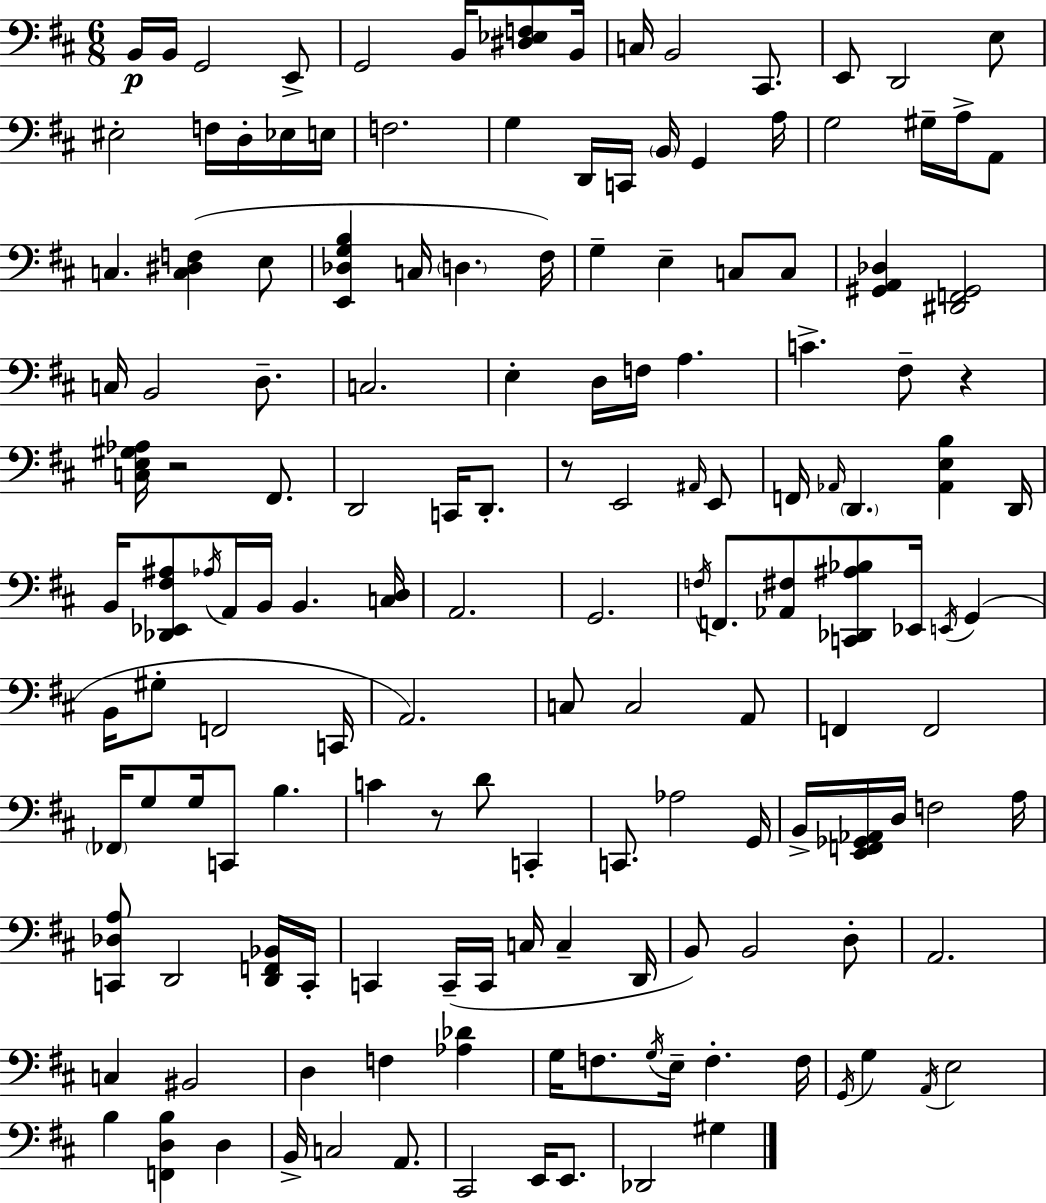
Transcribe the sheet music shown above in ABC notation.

X:1
T:
M:6/8
L:1/8
K:D clef=bass
!p!B,,/2 B,,/2 G,,4 !accent!E,, | G,,4 B,,/2 [^D,_E,=F,] B,,/2 | =C,/2 B,,4 ^C,,3/2 | E,, D,,4 E, |
.^E,4 =F,/2 .D,/2 _E,/2 =E,/2 | =F,6 | G,2 D,,/2 =C,,/2 B,,/2 G,,2 A,/2 | G,4 !tenuto!^G,/2 !accent!A,/2 A,, |
=C,3 ([=C,^D,=F,]2 E, | [E,,_D,G,B,]2 =C,/2 =D,3 F,/2) | !tenuto!G,2 !tenuto!E,2 =C, =C, | [^G,,A,,_D,]2 [^D,,=F,,^G,,]4 |
=C,/2 B,,4 !tenuto!D,3/2 | =C,6 | .E,2 D,/2 =F,/2 A,3 | !accent!=C3 !tenuto!F, z2 |
[=C,E,^G,_A,]/2 z4 F,,3/2 | D,,4 =C,,/2 .D,,3/2 | z E,,4 {^A,,/2} E,, | =F,,/2 {_A,,/2} D,,3 [_A,,E,B,]2 D,,/2 |
B,,/2 [_D,,_E,,F,^A,] {/_A,/2} =A,,/2 B,,/2 B,,3 [=C,=D,]/2 | A,,6 | G,,6 | {/=F,/2} =F,,3/2 [_A,,^F,] [=C,,_D,,^A,_B,] _E,,/2 {/=E,,/2} (G,,2 |
B,,/2 .^G, =F,,4 =C,,/2 | A,,6) | =C, =C,4 A,, | =F,,2 =F,,4 |
_F,,/2 G, G,/2 =C,, B,3 | =C2 z D .=C,,2 | =C,,3/2 _A,4 G,,/2 | !accent!B,,/2 [E,,=F,,_G,,_A,,]/2 D,/2 =F,4 =A,/2 |
[=C,,_D,A,] =D,,4 [=D,,=F,,_B,,]/2 .=C,,/2 | =C,,2 (!tenuto!=C,,/2 =C,,/2 =C,/2 !tenuto!=C,2 D,,/2 | B,,) B,,4 .D, | A,,6 |
=C,2 ^B,,4 | D,2 =F,2 [_A,_D]2 | G,/2 =F,3/2 {/G,/2} !tenuto!E,/2 .=F,3 =F,/2 | {/G,,/2} G,2 {/A,,/2} E,4 |
B,2 [=F,,D,B,]2 D,2 | !accent!B,,/2 =C,4 A,,3/2 | C,,4 E,,/2 E,,3/2 | _D,,4 ^G,2 |]